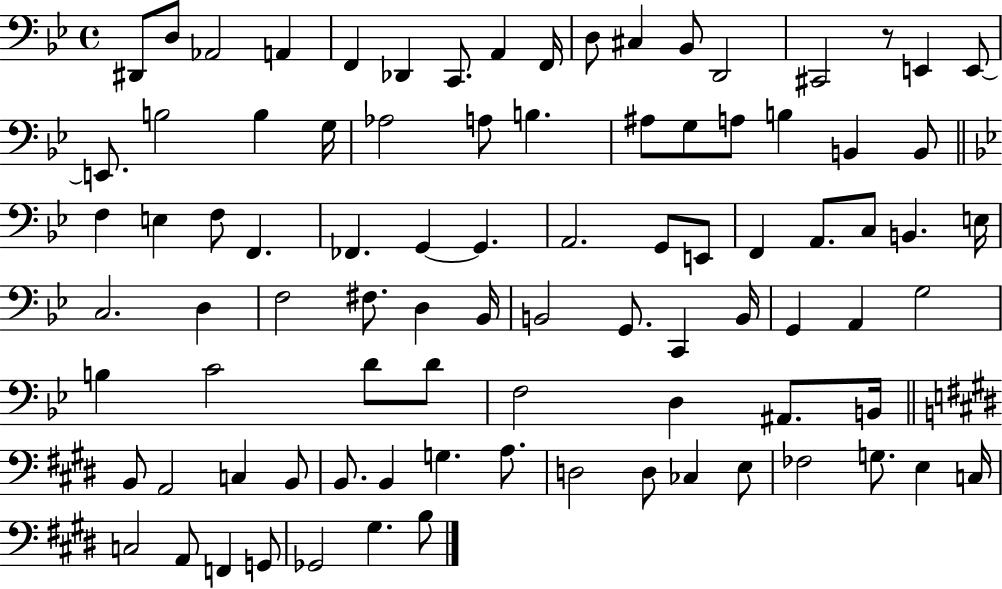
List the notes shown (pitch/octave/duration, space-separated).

D#2/e D3/e Ab2/h A2/q F2/q Db2/q C2/e. A2/q F2/s D3/e C#3/q Bb2/e D2/h C#2/h R/e E2/q E2/e E2/e. B3/h B3/q G3/s Ab3/h A3/e B3/q. A#3/e G3/e A3/e B3/q B2/q B2/e F3/q E3/q F3/e F2/q. Fb2/q. G2/q G2/q. A2/h. G2/e E2/e F2/q A2/e. C3/e B2/q. E3/s C3/h. D3/q F3/h F#3/e. D3/q Bb2/s B2/h G2/e. C2/q B2/s G2/q A2/q G3/h B3/q C4/h D4/e D4/e F3/h D3/q A#2/e. B2/s B2/e A2/h C3/q B2/e B2/e. B2/q G3/q. A3/e. D3/h D3/e Cb3/q E3/e Fb3/h G3/e. E3/q C3/s C3/h A2/e F2/q G2/e Gb2/h G#3/q. B3/e